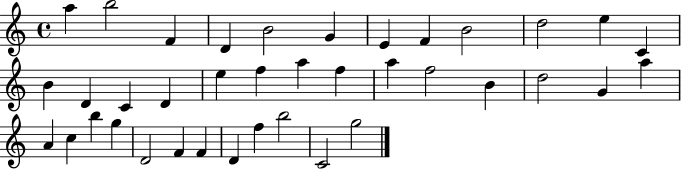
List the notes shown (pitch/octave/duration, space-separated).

A5/q B5/h F4/q D4/q B4/h G4/q E4/q F4/q B4/h D5/h E5/q C4/q B4/q D4/q C4/q D4/q E5/q F5/q A5/q F5/q A5/q F5/h B4/q D5/h G4/q A5/q A4/q C5/q B5/q G5/q D4/h F4/q F4/q D4/q F5/q B5/h C4/h G5/h